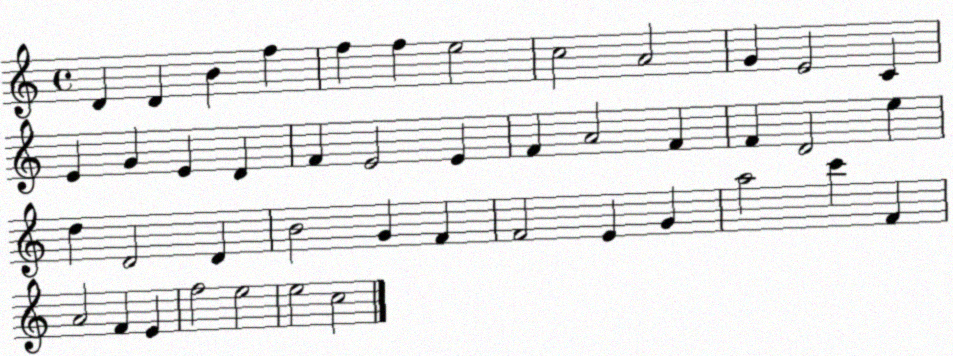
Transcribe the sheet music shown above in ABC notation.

X:1
T:
M:C
L:1/8
K:C
D2 D2 B2 f2 | f2 f2 e4 | c4 A4 | G2 E4 C2 |
E2 G2 E2 D2 | F2 E4 E2 | F2 A4 F2 | F2 D4 e2 |
d2 D4 D2 | B4 G2 F2 | F4 E2 G2 | a4 c'2 F2 |
A4 F2 E2 | f4 e4 | e4 c4 |]